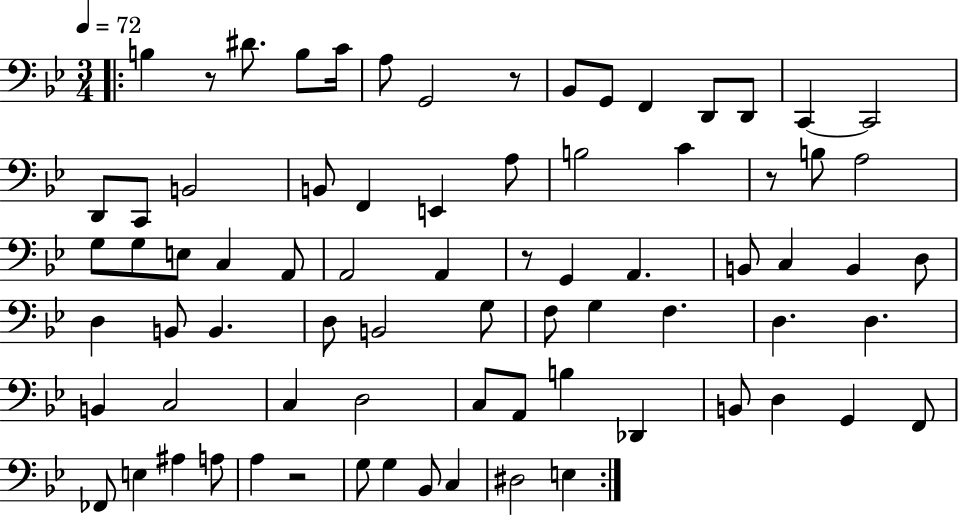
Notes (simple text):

B3/q R/e D#4/e. B3/e C4/s A3/e G2/h R/e Bb2/e G2/e F2/q D2/e D2/e C2/q C2/h D2/e C2/e B2/h B2/e F2/q E2/q A3/e B3/h C4/q R/e B3/e A3/h G3/e G3/e E3/e C3/q A2/e A2/h A2/q R/e G2/q A2/q. B2/e C3/q B2/q D3/e D3/q B2/e B2/q. D3/e B2/h G3/e F3/e G3/q F3/q. D3/q. D3/q. B2/q C3/h C3/q D3/h C3/e A2/e B3/q Db2/q B2/e D3/q G2/q F2/e Fb2/e E3/q A#3/q A3/e A3/q R/h G3/e G3/q Bb2/e C3/q D#3/h E3/q